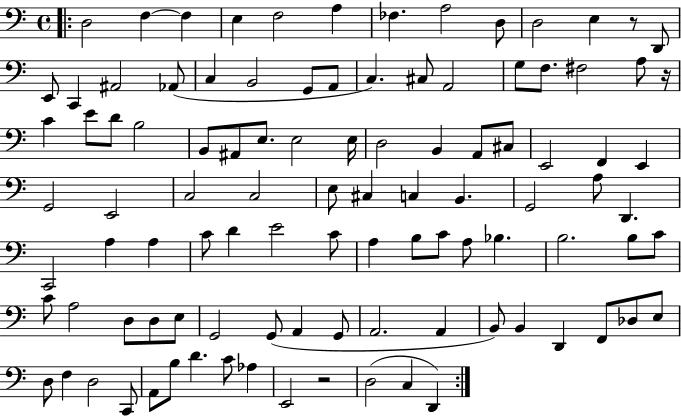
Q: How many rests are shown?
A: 3